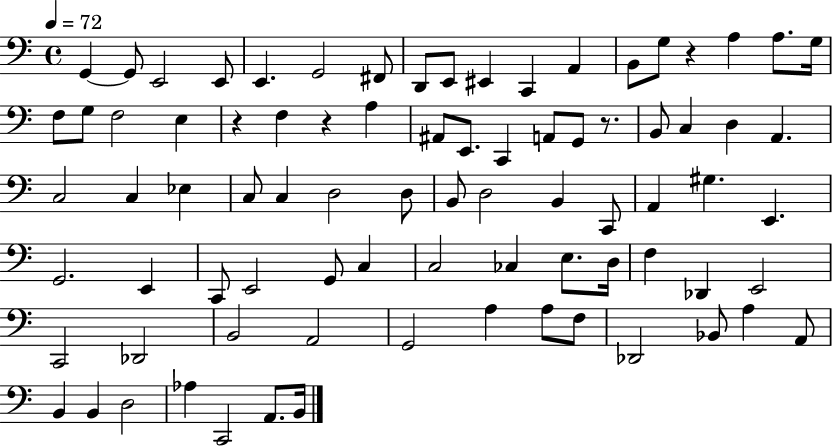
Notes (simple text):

G2/q G2/e E2/h E2/e E2/q. G2/h F#2/e D2/e E2/e E#2/q C2/q A2/q B2/e G3/e R/q A3/q A3/e. G3/s F3/e G3/e F3/h E3/q R/q F3/q R/q A3/q A#2/e E2/e. C2/q A2/e G2/e R/e. B2/e C3/q D3/q A2/q. C3/h C3/q Eb3/q C3/e C3/q D3/h D3/e B2/e D3/h B2/q C2/e A2/q G#3/q. E2/q. G2/h. E2/q C2/e E2/h G2/e C3/q C3/h Cb3/q E3/e. D3/s F3/q Db2/q E2/h C2/h Db2/h B2/h A2/h G2/h A3/q A3/e F3/e Db2/h Bb2/e A3/q A2/e B2/q B2/q D3/h Ab3/q C2/h A2/e. B2/s